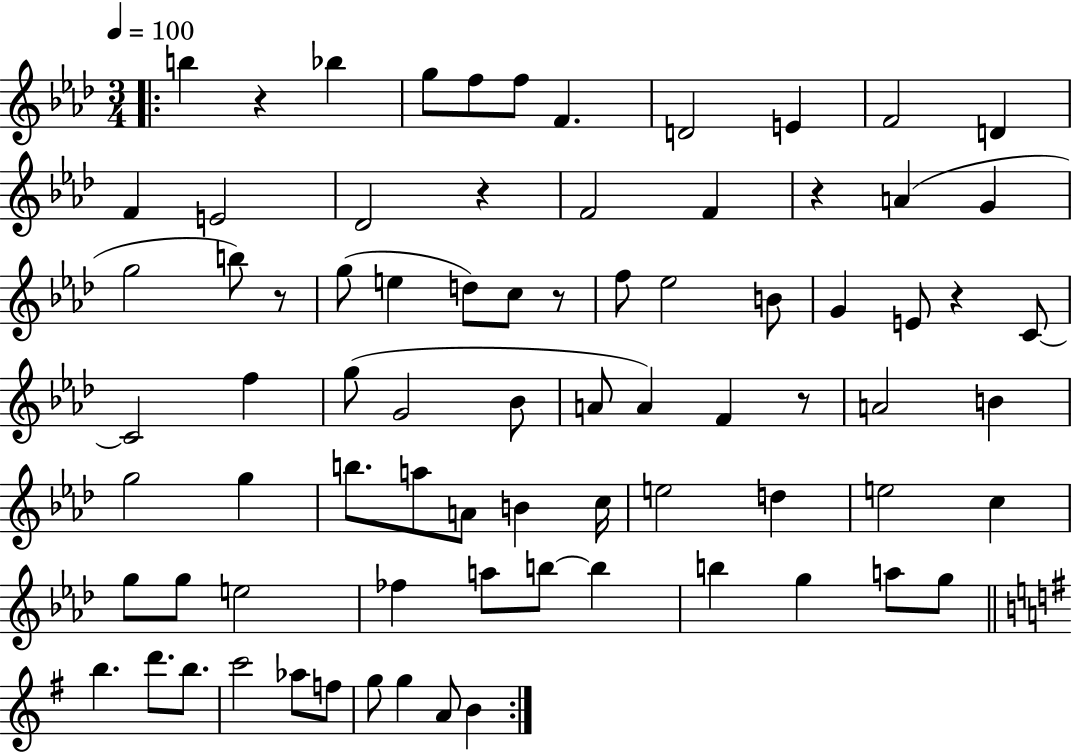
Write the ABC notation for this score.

X:1
T:
M:3/4
L:1/8
Q:1/4=100
K:Ab
|: =b2 z2 _b2 | g f f F3 | =D4 =E2 | F4 =D2 |
F2 =E4 | D4 z2 | F4 F2 | z2 (=A2 G2 |
g4 =b) z | (g =e2 =d) c z | f e4 =B | G2 =E z2 C- |
C4 f2 | (g G4 B | =A =A2) F2 z | =A4 =B2 |
g4 g2 | =b3/2 =a =A =B2 c/2 | =e4 =d2 | =e4 c2 |
g g =e4 | _f2 =a =b- =b2 | =b2 g2 =a g ||
K:G
b3 d'3/2 b3/2 | c'4 _a =f | g g2 A B2 :|